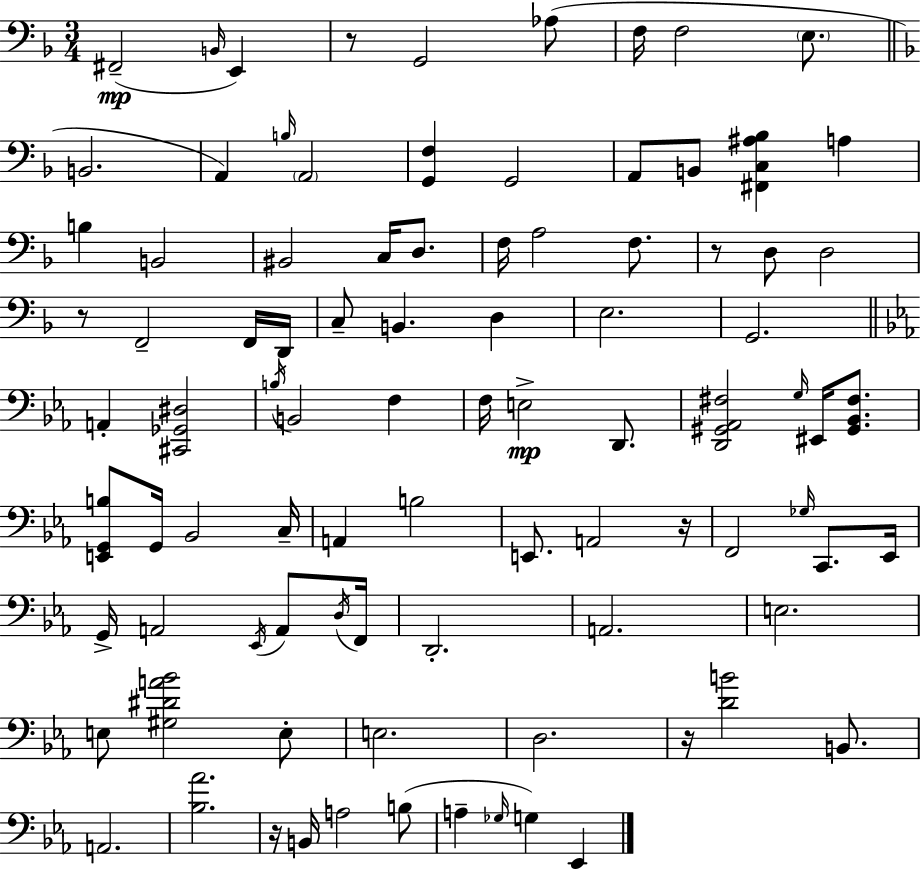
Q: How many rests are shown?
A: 6